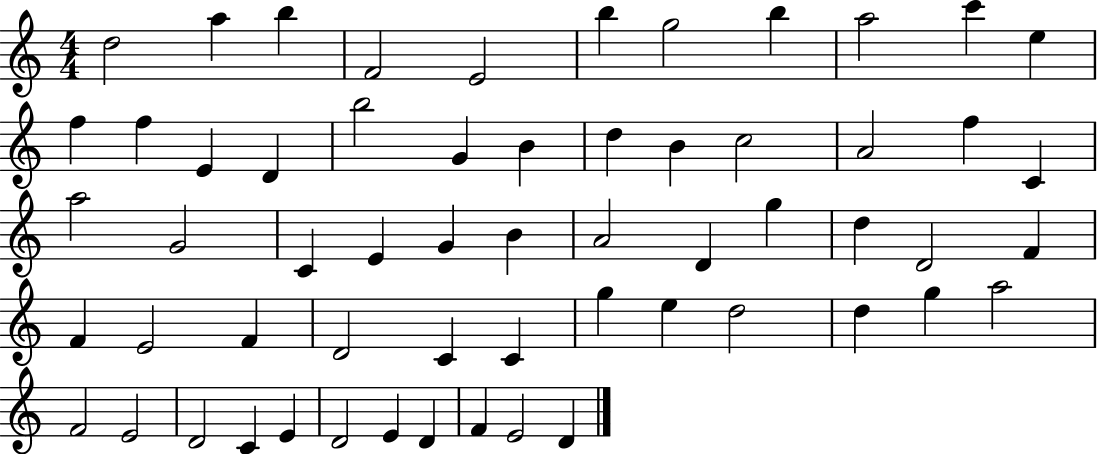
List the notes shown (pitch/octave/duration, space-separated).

D5/h A5/q B5/q F4/h E4/h B5/q G5/h B5/q A5/h C6/q E5/q F5/q F5/q E4/q D4/q B5/h G4/q B4/q D5/q B4/q C5/h A4/h F5/q C4/q A5/h G4/h C4/q E4/q G4/q B4/q A4/h D4/q G5/q D5/q D4/h F4/q F4/q E4/h F4/q D4/h C4/q C4/q G5/q E5/q D5/h D5/q G5/q A5/h F4/h E4/h D4/h C4/q E4/q D4/h E4/q D4/q F4/q E4/h D4/q